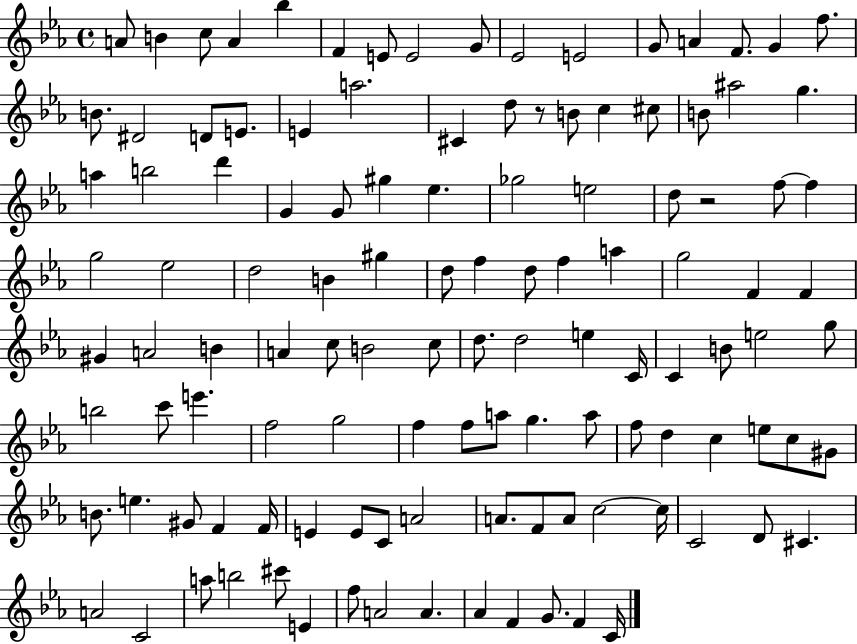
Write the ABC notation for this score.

X:1
T:
M:C
L:1/8
K:Eb
=A =B2 c =A2 _b2 | F2 =E =E4 G | E4 =E4 | G =A2 F3/2 G2 f3/2 |
=B3/2 ^D4 =D =E3/2 | =E2 =a6 | ^C2 d z =B =c2 ^c | =B ^a4 g3 |
=a2 =b4 d'2 | G2 G ^g2 e3 | _g4 =e4 | d z4 f- f2 |
g4 e4 | d4 =B2 ^g2 | d f2 d f2 =a2 | g4 F2 F2 |
^G2 =A4 =B2 | =A2 c =B4 c | d3/2 d4 =e2 C/2 | C2 =B =e4 g |
=b4 c' =e'3 | f4 g4 | f2 f =a g3 =a | f d2 c2 =e c ^G |
=B3/2 =e3 ^G F2 F/2 | =E2 =E C =A4 | =A3/2 F =A c4- c/2 | C4 D ^C3 |
=A4 C4 | =a =b4 ^c' =E2 | f =A4 =A3 | A2 F2 G3/2 F2 C/2 |]